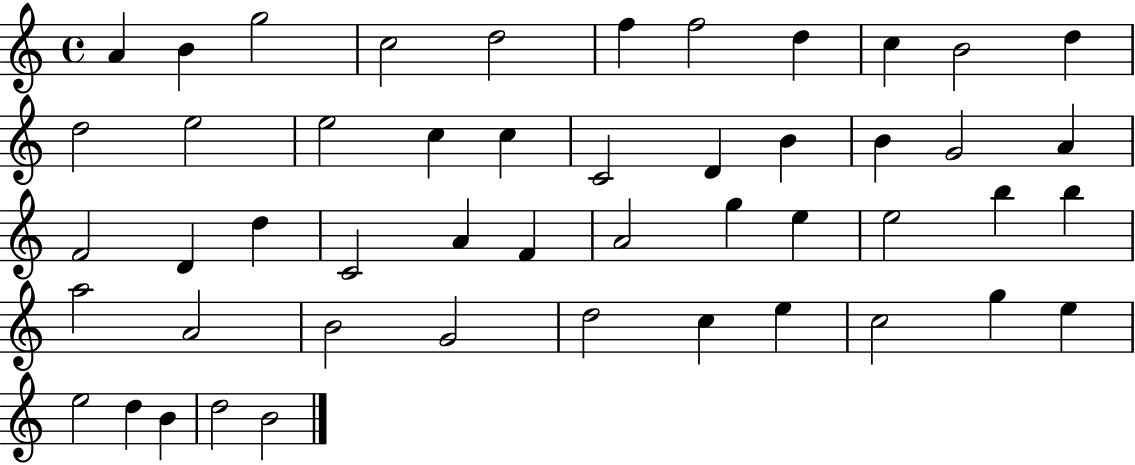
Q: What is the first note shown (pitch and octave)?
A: A4